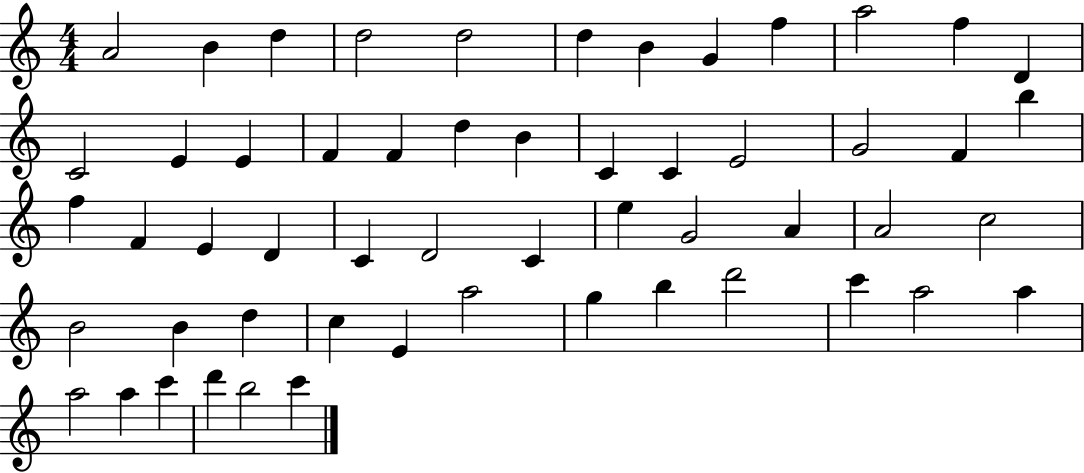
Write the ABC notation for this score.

X:1
T:
M:4/4
L:1/8
K:C
A4 B2 d2 | d4 d4 | d2 B2 G2 f2 | a4 f2 D2 |
C4 E2 E2 | F2 F2 d2 B2 | C2 C2 E4 | G4 F2 b2 |
f2 F2 E2 D2 | C2 D4 C2 | e2 G4 A2 | A4 c4 |
B4 B2 d2 | c2 E2 a4 | g2 b2 d'4 | c'2 a4 a2 |
a4 a2 c'2 | d'2 b4 c'2 |]